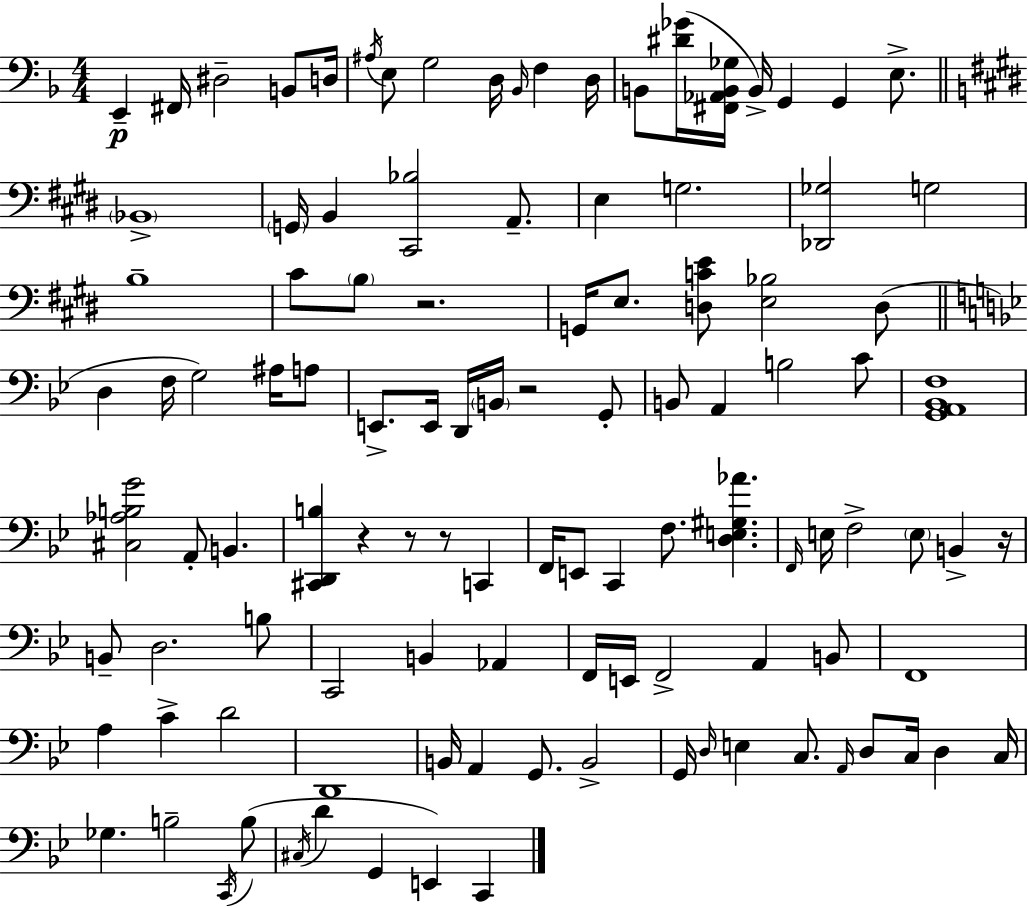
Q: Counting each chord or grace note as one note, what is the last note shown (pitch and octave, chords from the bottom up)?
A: C2